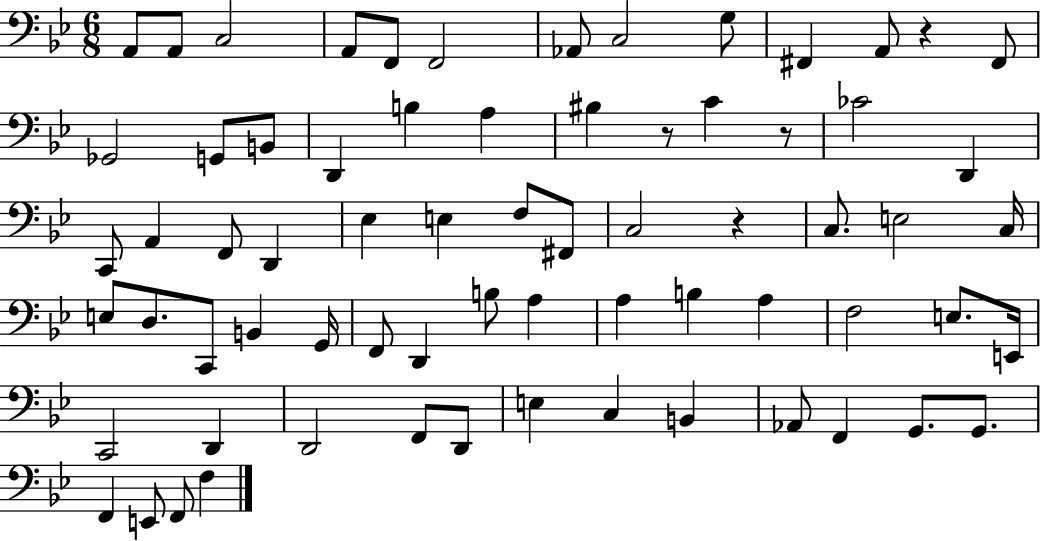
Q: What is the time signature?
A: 6/8